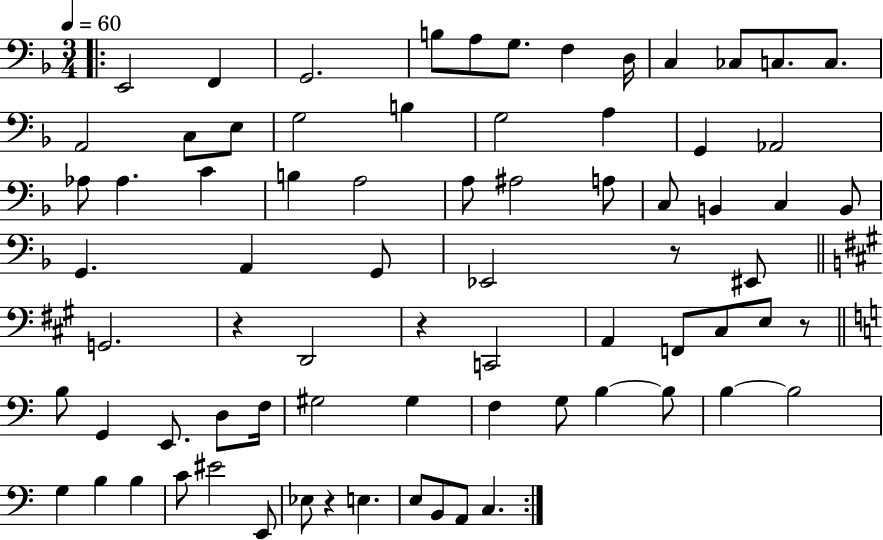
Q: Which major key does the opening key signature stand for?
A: F major